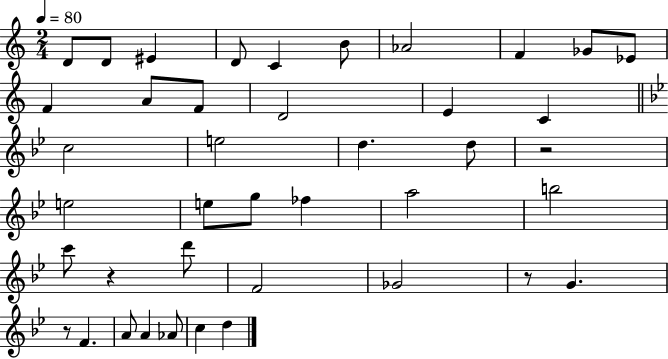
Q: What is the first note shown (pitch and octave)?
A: D4